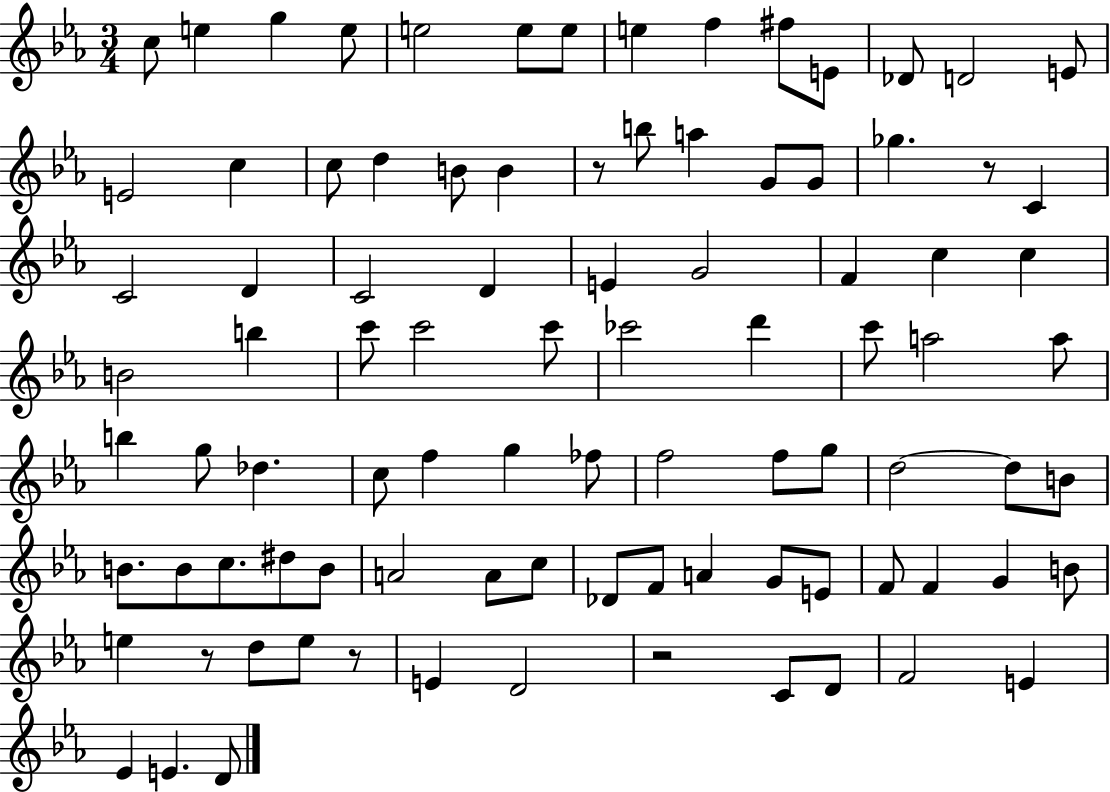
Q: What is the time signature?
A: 3/4